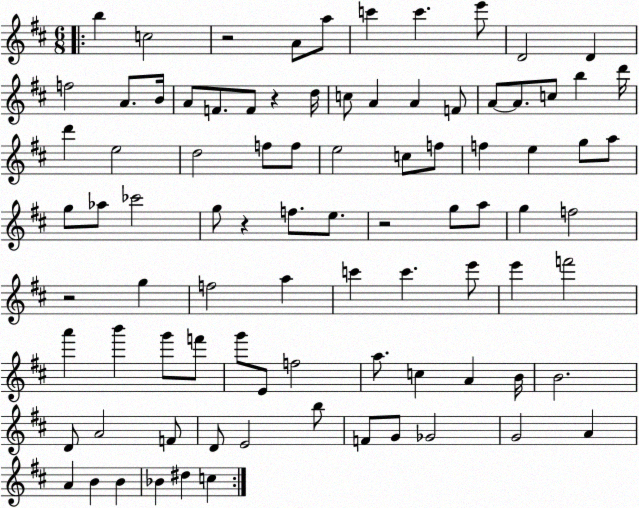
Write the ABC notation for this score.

X:1
T:
M:6/8
L:1/8
K:D
|: b2 =c4 | z4 A a | =c'2 =c'3 e' | D4 D2 |
=f4 A3/2 B/2 | A =F3/2 =F z2 d/2 | =c A2 A2 =F | A- A3/2 =c b2 d'/2 |
d'2 e4 | d4 =f =f | e4 =c =f | =f2 e2 g a |
g _a _c'4 | g z2 =f3/2 e3/2 | z4 g a | g2 =f4 |
z4 g2 | =f4 a2 | =c'2 =c'3 e' | e'2 =f'4 |
a'2 b'2 g' =f' | g' E =f4 | a3/2 =c2 A2 B/2 | B6 |
D A4 =F | D E4 b | =F G _G4 | G4 A2 |
A2 B2 B2 | _B2 ^d2 =c2 :|